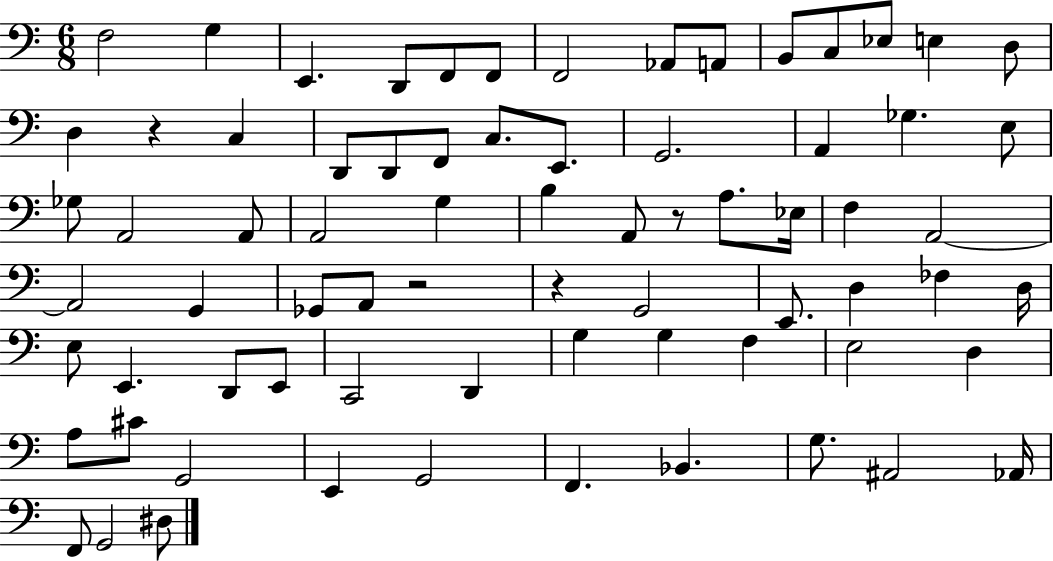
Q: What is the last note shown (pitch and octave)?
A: D#3